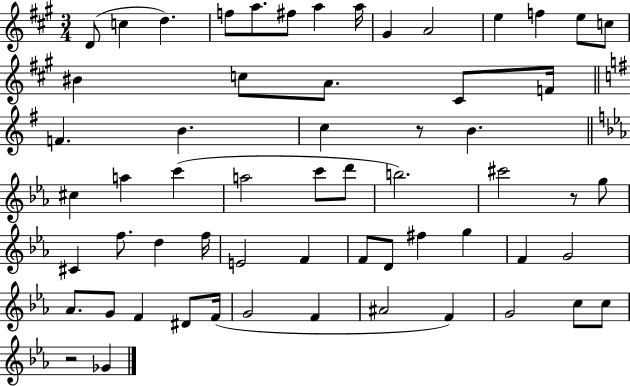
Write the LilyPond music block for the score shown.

{
  \clef treble
  \numericTimeSignature
  \time 3/4
  \key a \major
  d'8( c''4 d''4.) | f''8 a''8. fis''8 a''4 a''16 | gis'4 a'2 | e''4 f''4 e''8 c''8 | \break bis'4 c''8 a'8. cis'8 f'16 | \bar "||" \break \key g \major f'4. b'4. | c''4 r8 b'4. | \bar "||" \break \key c \minor cis''4 a''4 c'''4( | a''2 c'''8 d'''8 | b''2.) | cis'''2 r8 g''8 | \break cis'4 f''8. d''4 f''16 | e'2 f'4 | f'8 d'8 fis''4 g''4 | f'4 g'2 | \break aes'8. g'8 f'4 dis'8 f'16( | g'2 f'4 | ais'2 f'4) | g'2 c''8 c''8 | \break r2 ges'4 | \bar "|."
}